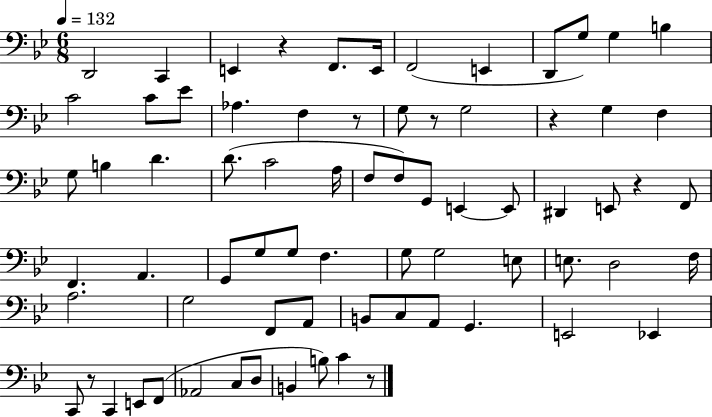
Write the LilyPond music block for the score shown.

{
  \clef bass
  \numericTimeSignature
  \time 6/8
  \key bes \major
  \tempo 4 = 132
  d,2 c,4 | e,4 r4 f,8. e,16 | f,2( e,4 | d,8 g8) g4 b4 | \break c'2 c'8 ees'8 | aes4. f4 r8 | g8 r8 g2 | r4 g4 f4 | \break g8 b4 d'4. | d'8.( c'2 a16 | f8 f8) g,8 e,4~ e,8 | dis,4 e,8 r4 f,8 | \break f,4. a,4. | g,8 g8 g8 f4. | g8 g2 e8 | e8. d2 f16 | \break a2. | g2 f,8 a,8 | b,8 c8 a,8 g,4. | e,2 ees,4 | \break c,8 r8 c,4 e,8 f,8( | aes,2 c8 d8 | b,4 b8) c'4 r8 | \bar "|."
}